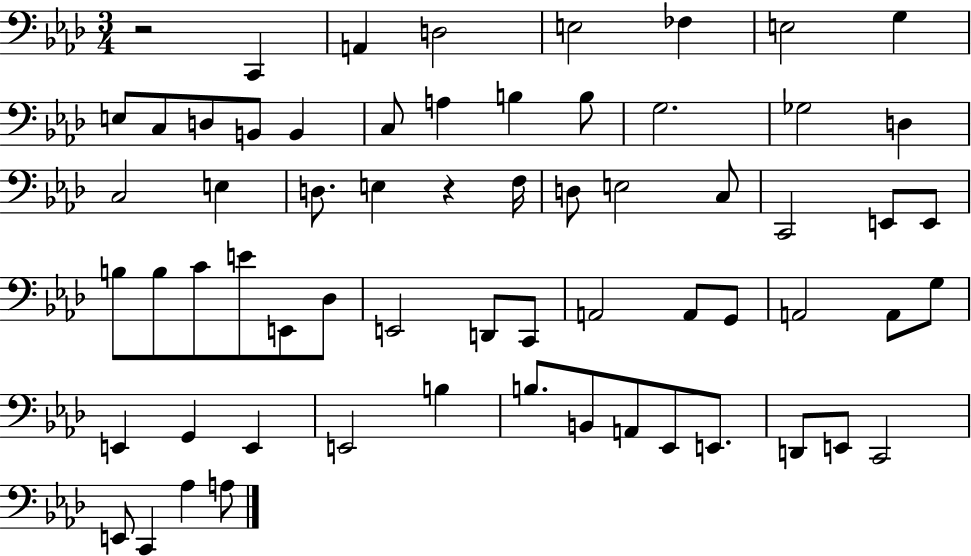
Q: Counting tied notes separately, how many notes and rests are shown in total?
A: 64